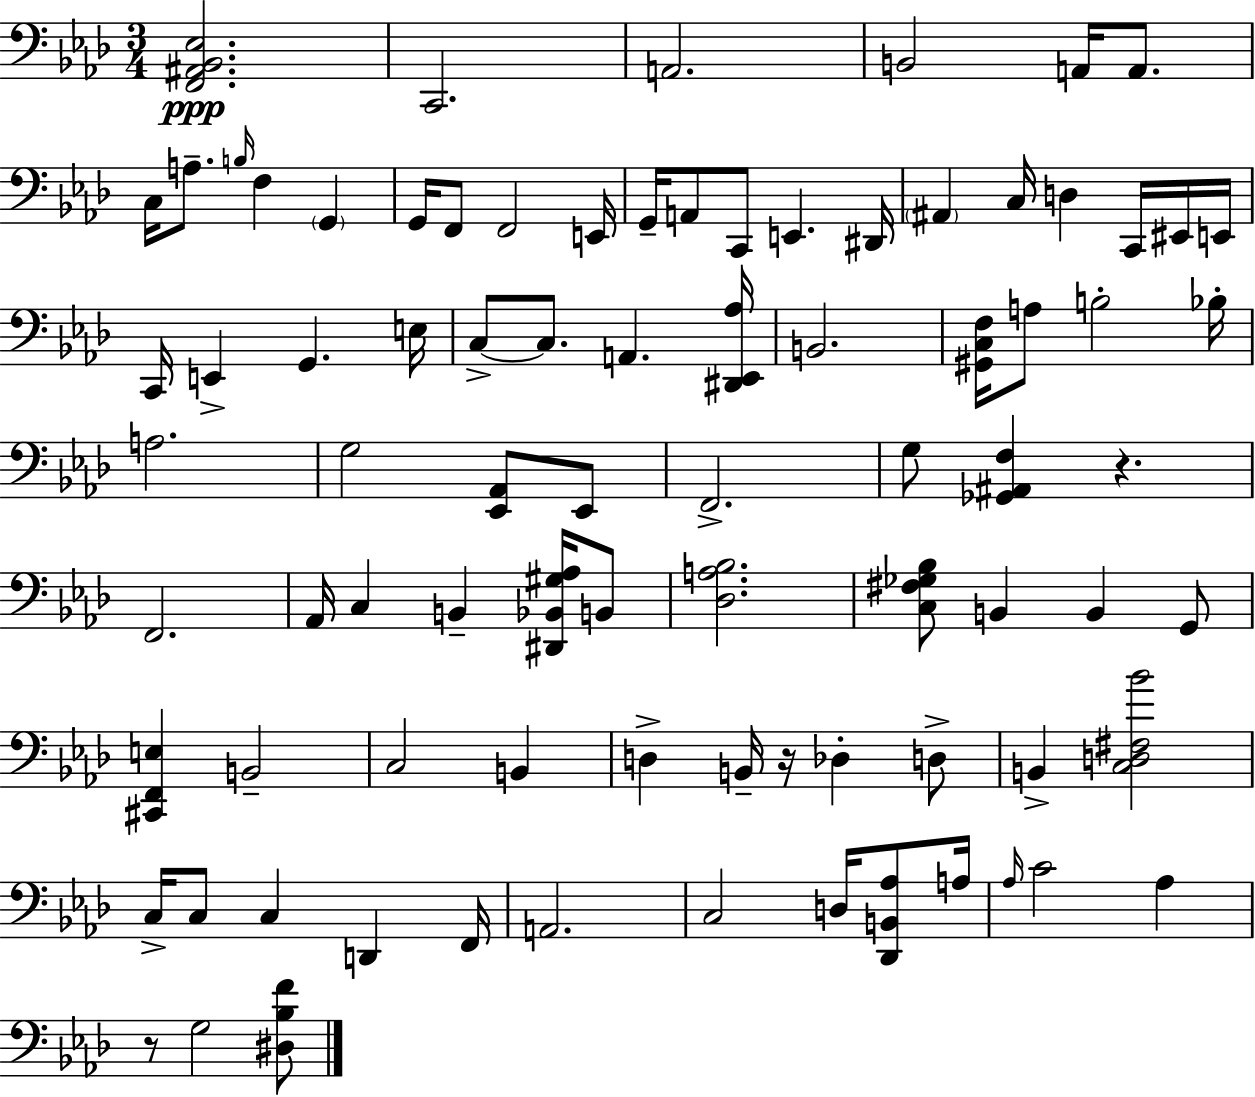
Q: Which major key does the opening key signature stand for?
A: Ab major